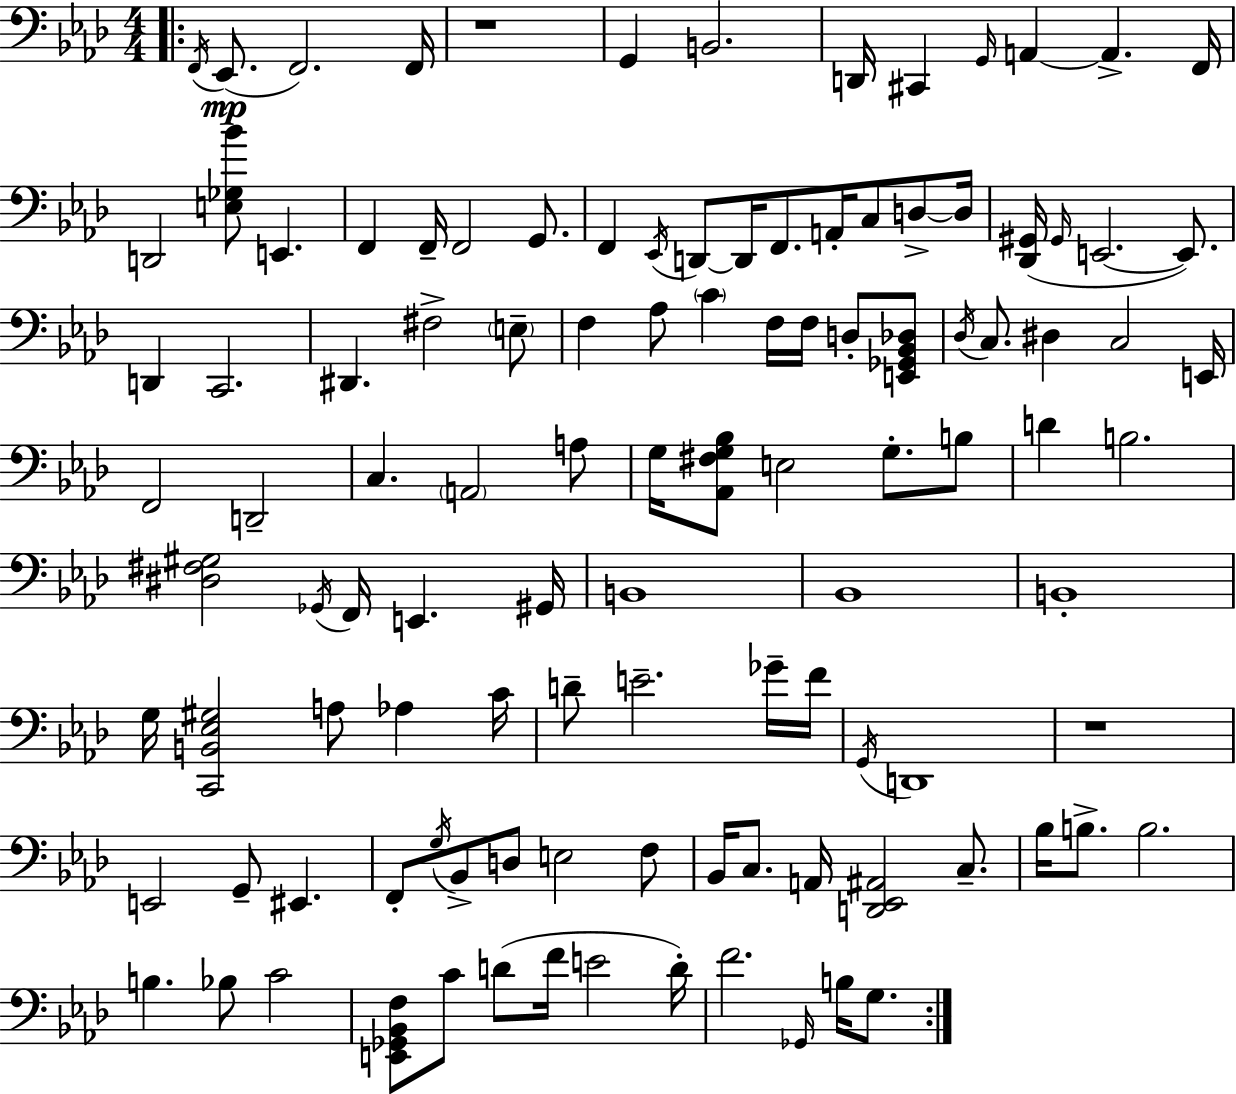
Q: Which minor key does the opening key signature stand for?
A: F minor